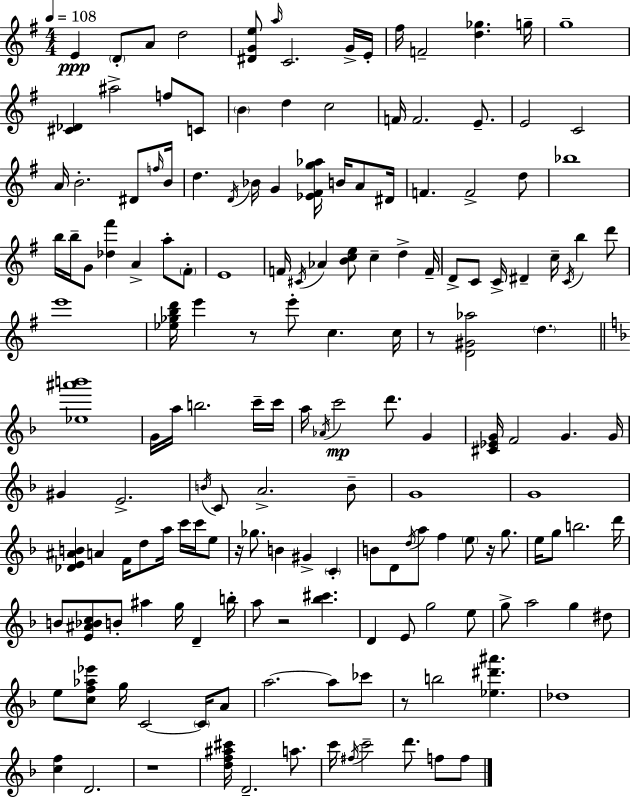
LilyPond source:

{
  \clef treble
  \numericTimeSignature
  \time 4/4
  \key g \major
  \tempo 4 = 108
  e'4\ppp \parenthesize d'8-. a'8 d''2 | <dis' g' e''>8 \grace { a''16 } c'2. g'16-> e'16-. | fis''16 f'2-- <d'' ges''>4. g''16-- | g''1-- | \break <cis' des'>4 ais''2-> f''8 c'8 | \parenthesize b'4 d''4 c''2 | f'16 f'2. e'8.-- | e'2 c'2 | \break a'16 b'2.-. dis'8 \grace { f''16 } b'16 | d''4. \acciaccatura { d'16 } bes'16 g'4 <ees' fis' g'' aes''>16 b'16 a'8 dis'16 | f'4. f'2-> d''8 | bes''1 | \break b''16 b''16-- g'8 <des'' fis'''>4 a'4-> a''8-. \parenthesize fis'8-. | e'1 | f'16 \acciaccatura { cis'16 } aes'4 <b' c'' e''>8 c''4-- d''4-> f'16-- | d'8-> c'8 c'16-> dis'4-- c''16-- \acciaccatura { c'16 } b''4 d'''8 | \break e'''1 | <ees'' ges'' b'' d'''>16 e'''4 r8 e'''8-. c''4. c''16 | r8 <d' gis' aes''>2 \parenthesize d''4. | \bar "||" \break \key d \minor <ees'' ais''' b'''>1 | g'16 a''16 b''2. c'''16-- c'''16 | a''16 \acciaccatura { aes'16 }\mp c'''2 d'''8. g'4 | <cis' ees' g'>16 f'2 g'4. g'16 | \break gis'4 e'2.-> | \acciaccatura { b'16 } c'8 a'2.-> b'8-- | g'1 | g'1 | \break <des' e' ais' b'>4 a'4 f'16 d''8 a''16 c'''16 c'''16 e''8 | r16 ges''8. b'4 gis'4-> \parenthesize c'4-. | b'8 d'8 \acciaccatura { d''16 } a''8 f''4 \parenthesize e''8 r16 g''8. | e''16 g''8 b''2. d'''16 | \break b'8 <e' ais' bes' c''>8 b'8-. ais''4 g''16 d'4-- b''16-. | a''8 r2 <bes'' cis'''>4. | d'4 e'8 g''2 e''8 | g''8-> a''2 g''4 dis''8 | \break e''8 <c'' f'' aes'' ees'''>8 g''16 c'2~ \parenthesize c'16 a'8 | a''2.~ a''8 ces'''8 | r8 b''2 <ees'' dis''' ais'''>4. | des''1 | \break <c'' f''>4 d'2. | r1 | <d'' f'' ais'' cis'''>16 d'2.-- a''8. | c'''16 \acciaccatura { fis''16 } c'''2-- d'''8. f''8 f''8 | \break \bar "|."
}